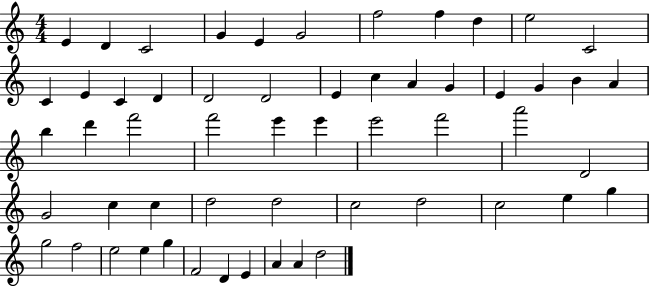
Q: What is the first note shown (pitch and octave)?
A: E4